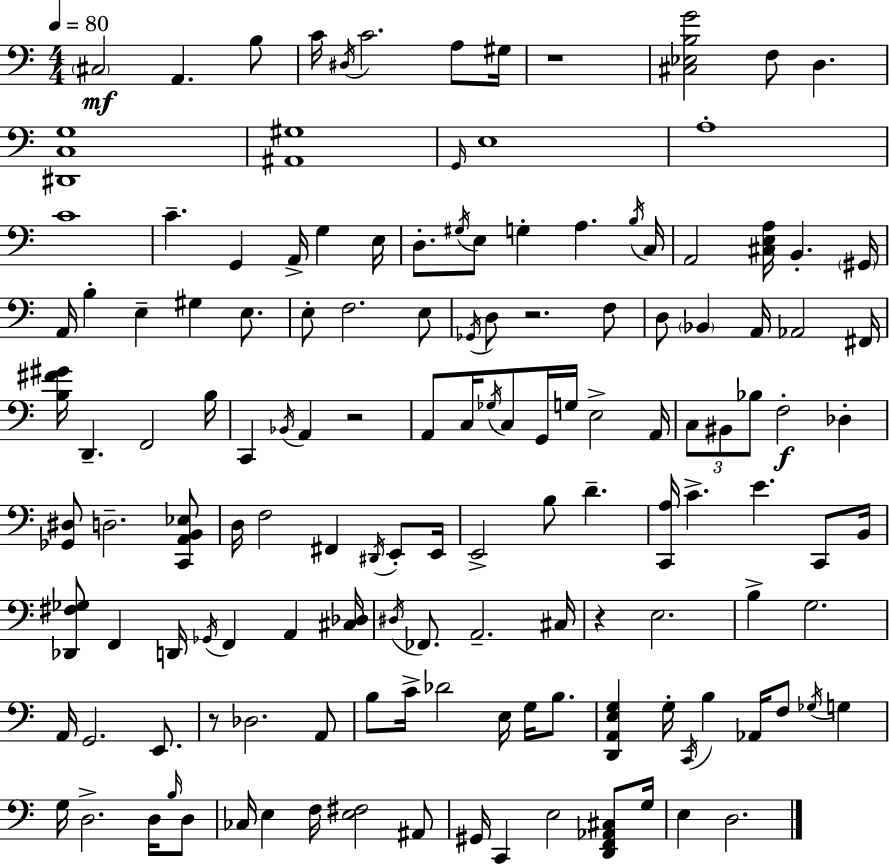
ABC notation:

X:1
T:
M:4/4
L:1/8
Q:1/4=80
K:Am clef=bass
!mf!^C,4 A,,3 B, | C/2 {/^D,/2} C6 A, ^G,/2 | z8 | [^C,_E,B,G]4 F, D,3 |
[^D,,C,G,]8 | [^A,,^G,]8 | {G,,/2} E,8 | .A,8 |
C8 | !tenuto!C3 G,,2 !accent!A,,/2 G,2 E,/2 | .D,3/2 {/^G,/2} E, .=G,2 A,3 {/B,/2} C,/2 | A,,4 [^C,E,A,]/2 .B,,3 ^G,,/2 |
A,,/2 .B,2 !tenuto!E,2 ^G,2 E,3/2 | .E, F,6 E, | {/_G,,/2} D, z6 F, | D, _B,,2 A,,/2 _A,,4 ^F,,/2 |
[B,^F^G]/2 !tenuto!D,,3 =F,,4 B,/2 | C,,2 {/_B,,/2} A,,2 z4 | A,, C,/2 {/_G,/2} C, =G,,/2 =G,/2 !accent!E,4 A,,/2 | (3C, ^B,, _B, !f!.F,4 ._D,2 |
[_G,,^D,] !tenuto!=D,6 [C,,A,,B,,_E,] | D,/2 F,4 ^F,,2 {/^D,,/2} .E,, E,,/2 | !accent!E,,4 B, !tenuto!D3 | [C,,A,]/2 !accent!C3 E3 C,, B,,/2 |
[_D,,^F,_G,] =F,,2 =D,,/2 {/_G,,/2} =F,,2 A,,2 [^C,_D,]/2 | {/^D,/2} _F,,3/2 !tenuto!A,,6 ^C,/2 | z2 E,6 | !accent!B,2 G,6 |
A,,/2 G,,6 E,,3/2 | z _D,6 A,, | B, !accent!C/2 _D4 E,/2 G,/2 B,3/2 | [D,,A,,E,G,]2 .G,/2 {/C,,/2} B,2 _A,,/2 F, {/_G,/2} =G,2 |
G,/2 !accent!D,6 D,/2 {B,/2} D, | _C,/2 E,2 F,/2 [E,^F,]4 ^A,, | ^G,,/2 C,,2 E,4 [D,,F,,_A,,^C,] =G,/2 | E,2 D,6 |]